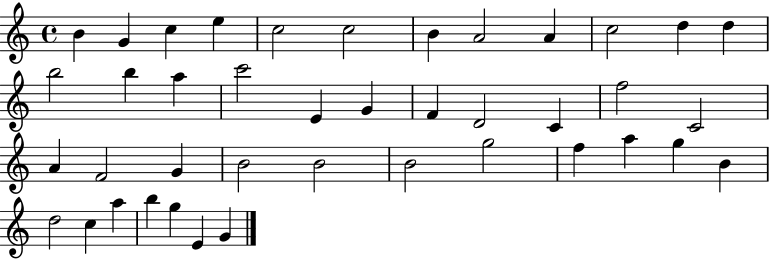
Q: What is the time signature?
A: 4/4